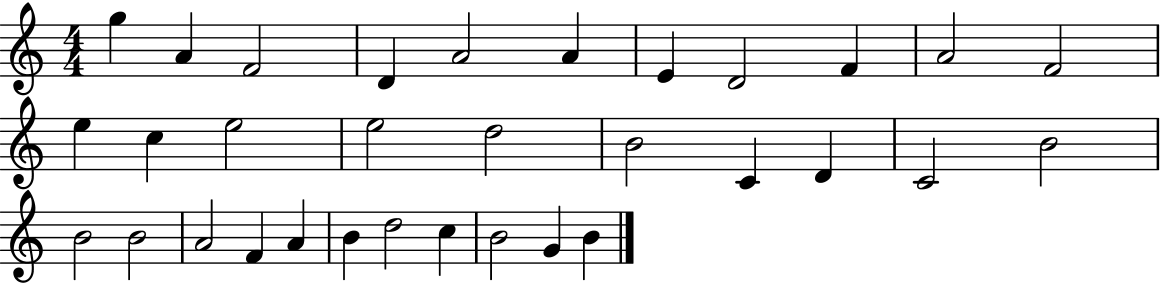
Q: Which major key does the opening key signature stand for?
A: C major